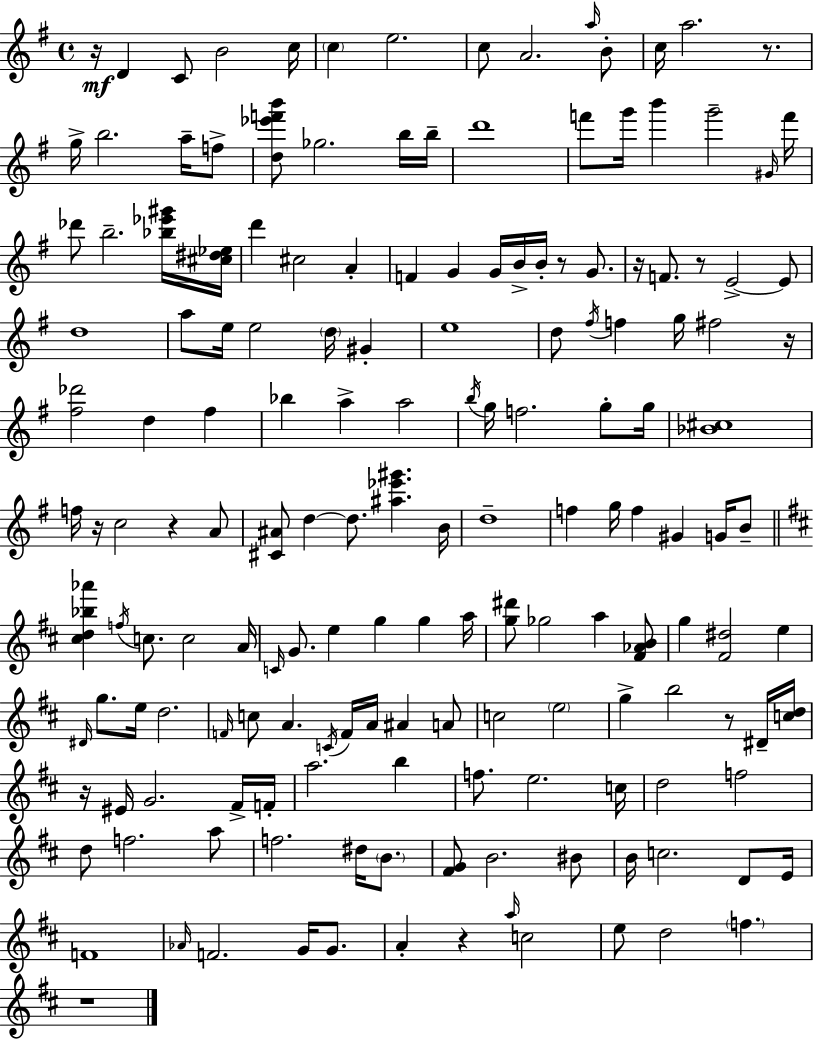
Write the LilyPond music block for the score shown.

{
  \clef treble
  \time 4/4
  \defaultTimeSignature
  \key g \major
  r16\mf d'4 c'8 b'2 c''16 | \parenthesize c''4 e''2. | c''8 a'2. \grace { a''16 } b'8-. | c''16 a''2. r8. | \break g''16-> b''2. a''16-- f''8-> | <d'' ees''' f''' b'''>8 ges''2. b''16 b''16-- | d'''1 | f'''8 g'''16 b'''4 g'''2-- \grace { gis'16 } f'''16 | \break des'''8 b''2.-- <bes'' ees''' gis'''>16 <cis'' dis'' ees''>16 | d'''4 cis''2 a'4-. | f'4 g'4 g'16 b'16-> b'16-. r8 g'8. | r16 f'8. r8 e'2->~ e'8 | \break d''1 | a''8 e''16 e''2 \parenthesize d''16 gis'4-. | e''1 | d''8 \acciaccatura { fis''16 } f''4 g''16 fis''2 r16 | \break <fis'' des'''>2 d''4 fis''4 | bes''4 a''4-> a''2 | \acciaccatura { b''16 } g''16 f''2. g''8-. g''16 | <bes' cis''>1 | \break f''16 r16 c''2 r4 a'8 | <cis' ais'>8 d''4~ d''8. <ais'' ees''' gis'''>4. b'16 | d''1-- | f''4 g''16 f''4 gis'4 g'16 b'8-- | \break \bar "||" \break \key d \major <cis'' d'' bes'' aes'''>4 \acciaccatura { f''16 } c''8. c''2 a'16 | \grace { c'16 } g'8. e''4 g''4 g''4 a''16 | <g'' dis'''>8 ges''2 a''4 <fis' aes' b'>8 | g''4 <fis' dis''>2 e''4 | \break \grace { dis'16 } g''8. e''16 d''2. | \grace { f'16 } c''8 a'4. \acciaccatura { c'16 } f'16 a'16 ais'4 a'8 | c''2 \parenthesize e''2 | g''4-> b''2 r8 dis'16-- <c'' d''>16 | \break r16 eis'16 g'2. fis'16-> f'16-. | a''2. b''4 | f''8. e''2. c''16 | d''2 f''2 | \break d''8 f''2. a''8 | f''2. dis''16 \parenthesize b'8. | <fis' g'>8 b'2. bis'8 | b'16 c''2. d'8 e'16 | \break f'1 | \grace { aes'16 } f'2. g'16 g'8. | a'4-. r4 \grace { a''16 } c''2 | e''8 d''2 \parenthesize f''4. | \break r1 | \bar "|."
}